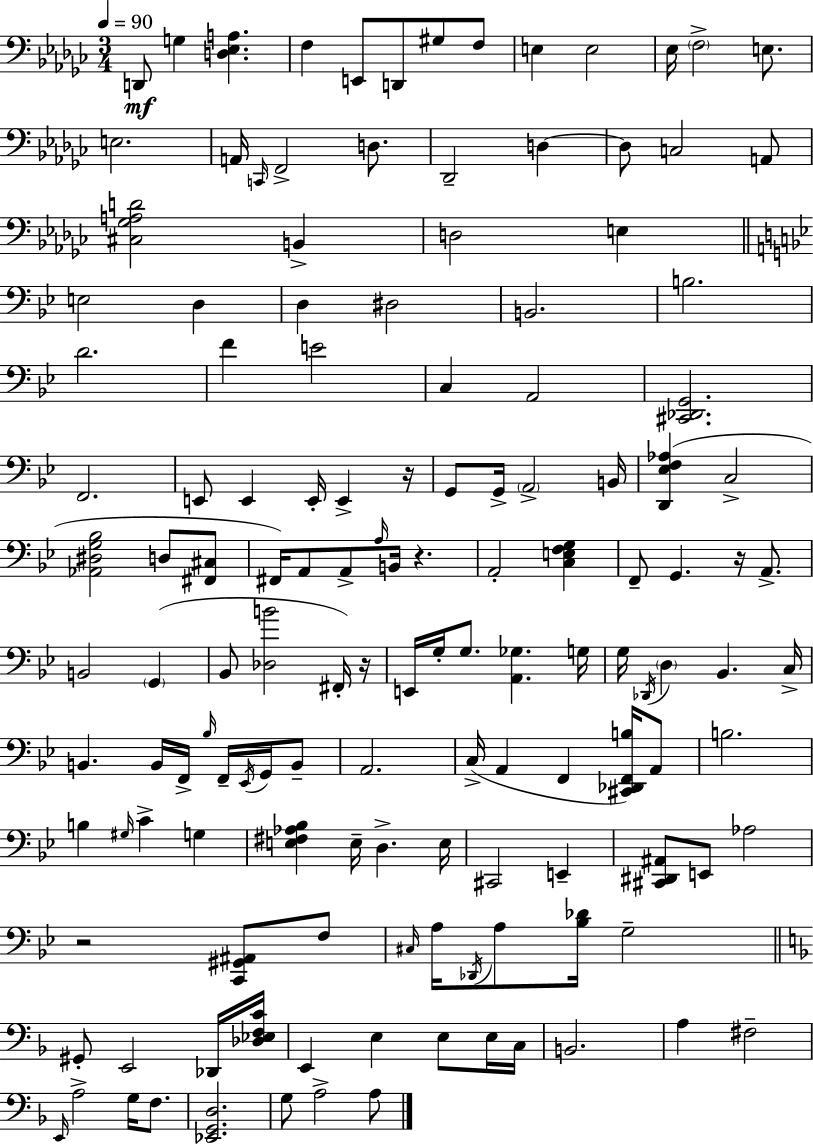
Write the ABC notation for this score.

X:1
T:
M:3/4
L:1/8
Q:1/4=90
K:Ebm clef=bass
!mf!=D,, =G,2 [=D,E,=A,]3 | F,2 =E,, =D,, ^G, F, | =E,2 =E,4 | E,/2 !accent!F,4 =E,3/2 |
=E,6 | =A,,/2 {=C,,/2} !accent!F,,4 =D,3/2 | !tenuto!D,,4 =D,2- | =D, =C,4 =A,, |
[^C,G,=A,=D]4 !accent!=B,,2 | =D,4 =E,2 ||
K:Bb clef=bass
=E,4 D,2 | D,2 ^D,4 | =B,,6 | =B,6 |
D6 | F2 =E4 | C,2 A,,4 | [^C,,_D,,G,,]6 |
F,,6 | =E,, =E,,2 .=E,,/2 !accent!=E,,2 z/2 | G,, !accent!G,,/2 !accent!A,,4 =B,,/2 | ([D,,E,F,_A,]2 !accent!C,4 |
[_A,,^D,G,B,]4 =D, [^F,,^C,] | ^F,,/2) A,, !accent!A,, {A,/2} =B,,/2 z3 | .A,,4 [C,=E,F,G,]2 | !tenuto!F,, G,,3 z/2 !accent!A,,3/2 |
=B,,4 (G,,2 | B,, [_D,=B]4 .^F,,/2) z/2 | =E,,/2 .G,/2 G,3/2 [A,,_G,]3 =G,/2 | G,/2 {/_D,,/2} =D,2 B,,3 !accent!C,/2 |
=B,,3 =B,,/2 !accent!F,,/2 {_B,/2} !tenuto!F,,/2 {/E,,/2} G,,/2 !tenuto!=B,, | A,,6 | (!accent!C,/2 A,,2 F,,2 [^C,,_D,,F,,=B,]/2) A,, | =B,6 |
=B,2 {^G,/2} !accent!C2 =G,2 | [=E,^F,_A,B,]2 !tenuto!=E,/2 !accent!D,3 =E,/2 | ^C,,4 !tenuto!=E,,2 | [^C,,^D,,^A,,] =E,, _A,4 |
z4 [C,,^G,,^A,,] F, | {^C,/2} A,/2 {/_D,,/2} A, [B,_D]/2 !tenuto!G,4 ||
K:F clef=bass
.^G,, E,,4 _D,,/2 [_D,_E,F,C]/2 | E,,2 E,2 E, E,/2 C,/2 | =B,,6 | A,2 !tenuto!^F,4 |
{E,,/2} !accent!A,4 G,/2 F,3/2 | [_E,,G,,D,]6 | G, !accent!A,4 A, |]